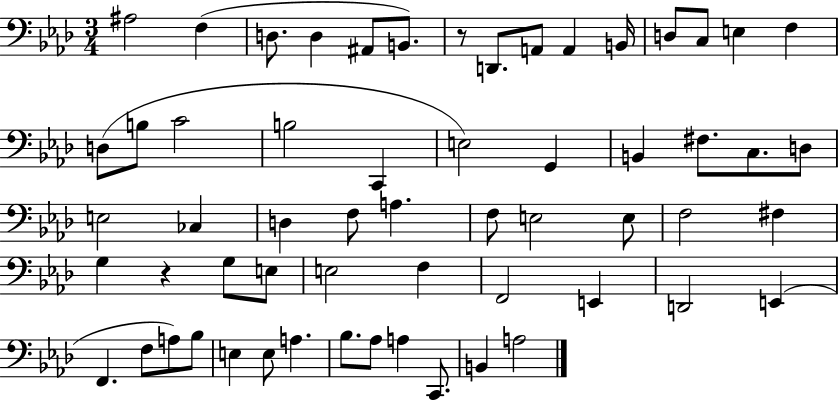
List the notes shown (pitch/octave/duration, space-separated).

A#3/h F3/q D3/e. D3/q A#2/e B2/e. R/e D2/e. A2/e A2/q B2/s D3/e C3/e E3/q F3/q D3/e B3/e C4/h B3/h C2/q E3/h G2/q B2/q F#3/e. C3/e. D3/e E3/h Cb3/q D3/q F3/e A3/q. F3/e E3/h E3/e F3/h F#3/q G3/q R/q G3/e E3/e E3/h F3/q F2/h E2/q D2/h E2/q F2/q. F3/e A3/e Bb3/e E3/q E3/e A3/q. Bb3/e. Ab3/e A3/q C2/e. B2/q A3/h